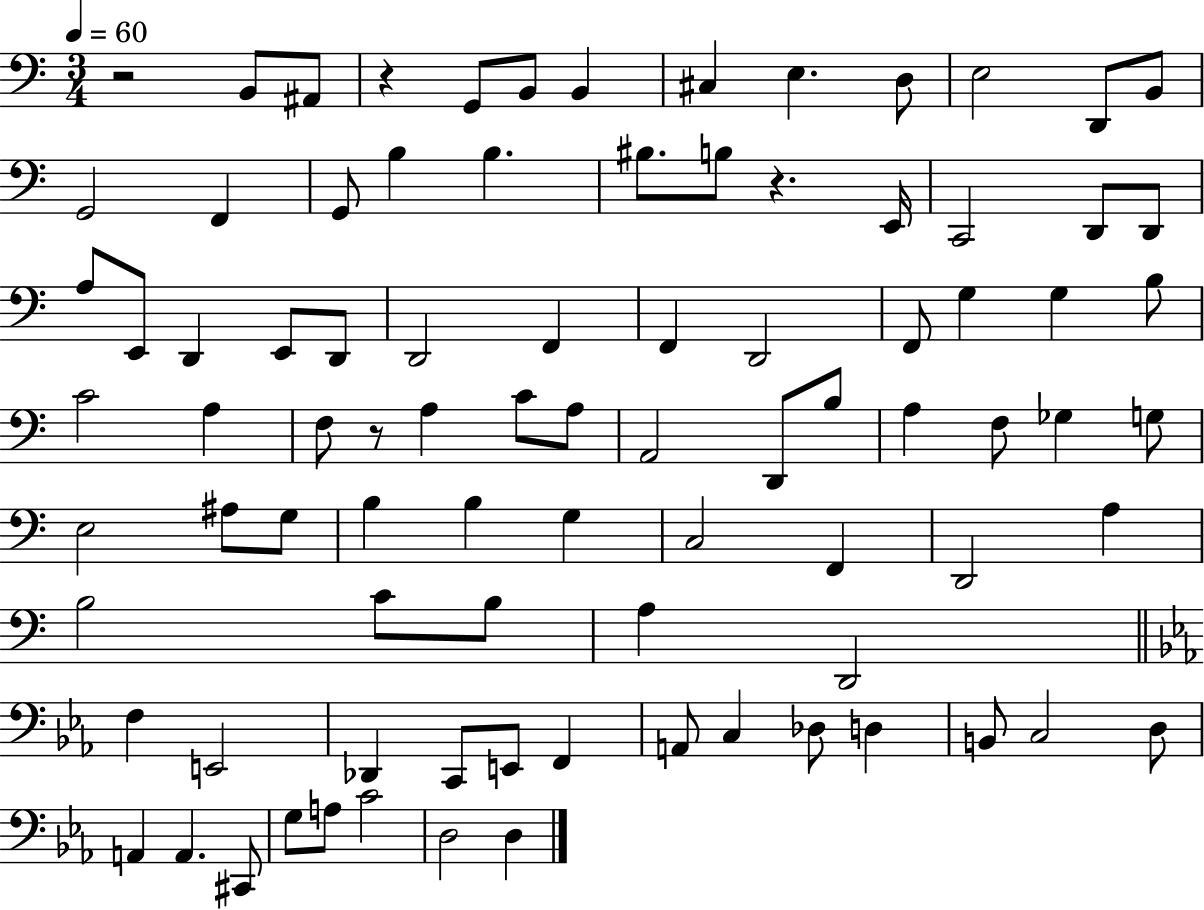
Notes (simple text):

R/h B2/e A#2/e R/q G2/e B2/e B2/q C#3/q E3/q. D3/e E3/h D2/e B2/e G2/h F2/q G2/e B3/q B3/q. B#3/e. B3/e R/q. E2/s C2/h D2/e D2/e A3/e E2/e D2/q E2/e D2/e D2/h F2/q F2/q D2/h F2/e G3/q G3/q B3/e C4/h A3/q F3/e R/e A3/q C4/e A3/e A2/h D2/e B3/e A3/q F3/e Gb3/q G3/e E3/h A#3/e G3/e B3/q B3/q G3/q C3/h F2/q D2/h A3/q B3/h C4/e B3/e A3/q D2/h F3/q E2/h Db2/q C2/e E2/e F2/q A2/e C3/q Db3/e D3/q B2/e C3/h D3/e A2/q A2/q. C#2/e G3/e A3/e C4/h D3/h D3/q